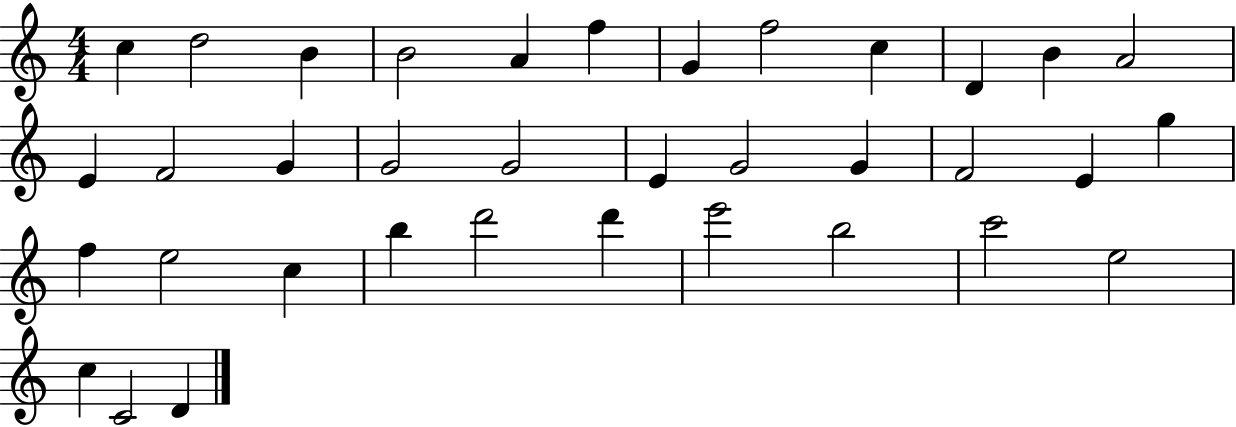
X:1
T:
M:4/4
L:1/8
K:C
c2 d4 B2 | B4 A2 f2 | G2 f4 c2 | D2 B2 A4 |
E2 F4 G2 | G4 G4 | E2 G4 G2 | F4 E2 g2 |
f2 e4 c2 | b2 d'4 d'2 | e'4 b4 | c'4 e4 |
c2 C4 D2 |]